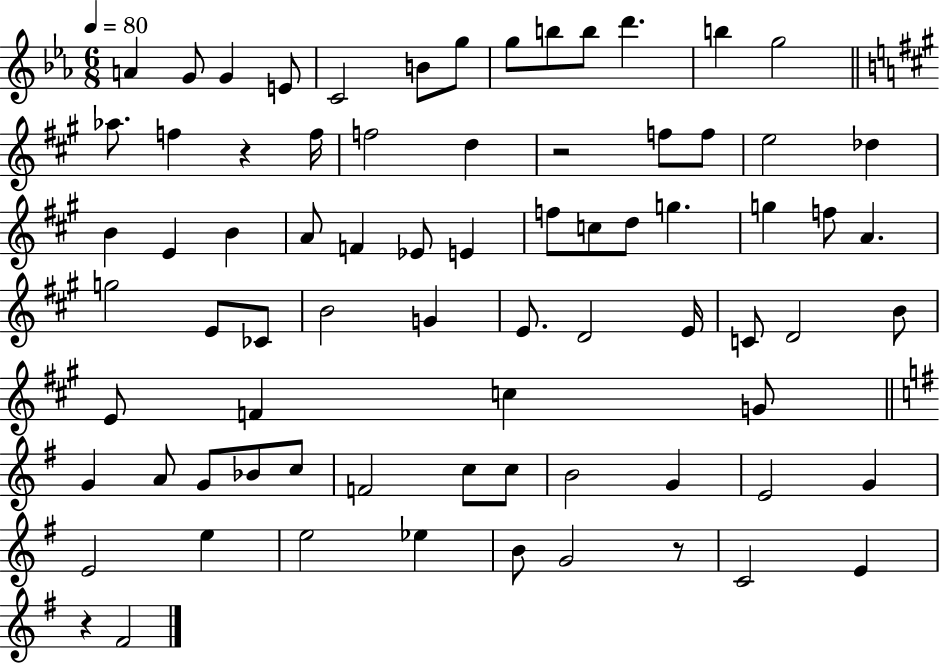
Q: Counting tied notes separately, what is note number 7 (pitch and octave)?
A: G5